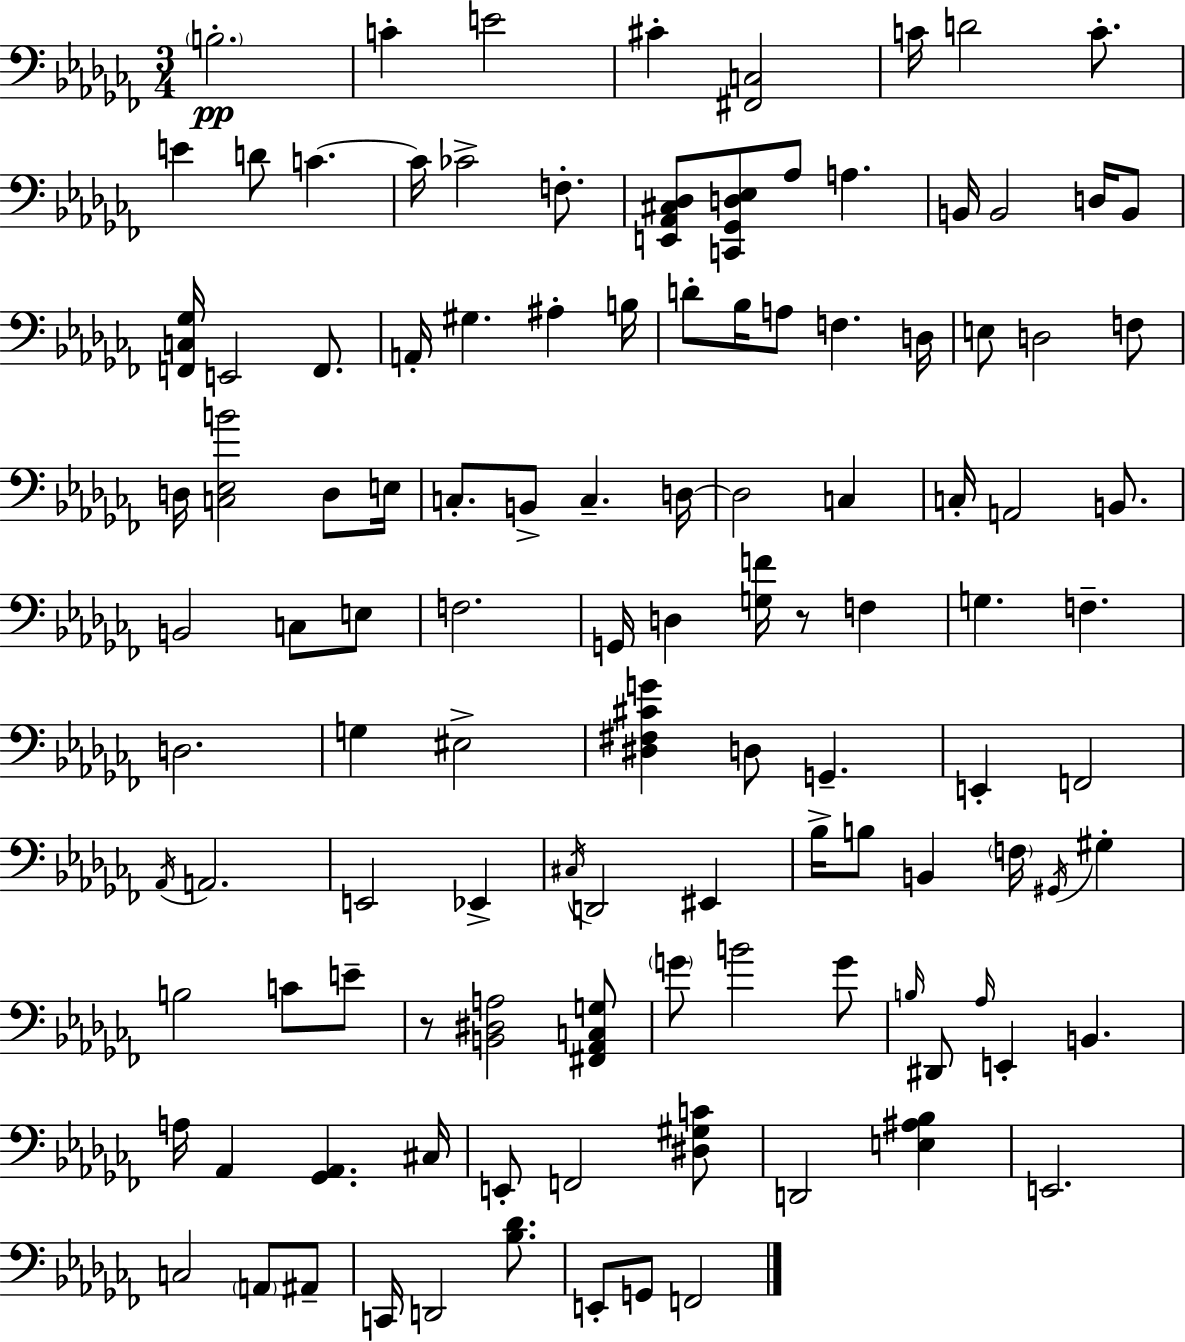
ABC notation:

X:1
T:
M:3/4
L:1/8
K:Abm clef=bass
!pp!.=B,6 | .=C2 =E4 | .^C2 [^F,,=C,]4 | =C/2 =D4 .=C3/2 |
=E2 =D =C3- | =C/2 !accent!_C4 .=F,3/2 | [=E,,A,,^C,D,] [=C,,G,,=D,_E,] A, =A,3 | =B,,/2 =B,,4 =D,/2 =B,, |
[=F,,=C,G,]/2 =E,,4 =F,,3/2 | .=A,,/2 ^G,3 .^A,2 =B,/2 | .=D B,/2 =A, =F,3 =D,/2 | =E, =D,4 =F, |
=D,/2 [=C,E,=B]4 =D, =E,/2 | .=C,3/2 !accent!=B,, !tenuto!=C,3 =D,/2- | =D,4 =C,2 | .=C,/2 =A,,4 =B,,3/2 |
=B,,4 =C, =E, | =F,6 | =G,,/2 =D,2 [=G,=F]/2 z =F,2 | =G,3 !tenuto!=F,3 |
=D,6 | =G,2 !accent!^E,4 | [^D,^F,^C=G]2 =D, !tenuto!=G,,3 | .=E,,2 =F,,4 |
{/A,,/2} =A,,6 | =E,,4 !accent!_E,,2 | {/^C,/2} =D,,4 ^E,,2 | !accent!B,/2 =B, =B,,2 =F,/2 {/^G,,/2} .^G,2 |
=B,4 =C !tenuto!=E | z [=B,,^D,=A,]4 [^F,,_A,,=C,=G,] | =G =B4 =G | {=B,/2} ^D,, {A,/2} .=E,,2 =B,,3 |
=A,/2 _A,,2 [G,,_A,,]3 ^C,/2 | .=E,, =F,,4 [^D,^G,=C] | =D,,4 [=E,^A,B,]2 | =E,,6 |
=C,4 =A,, !tenuto!^A,, | =C,,/2 =D,,4 [B,_D]3/2 | .=E,, =G,, =F,,4 |]